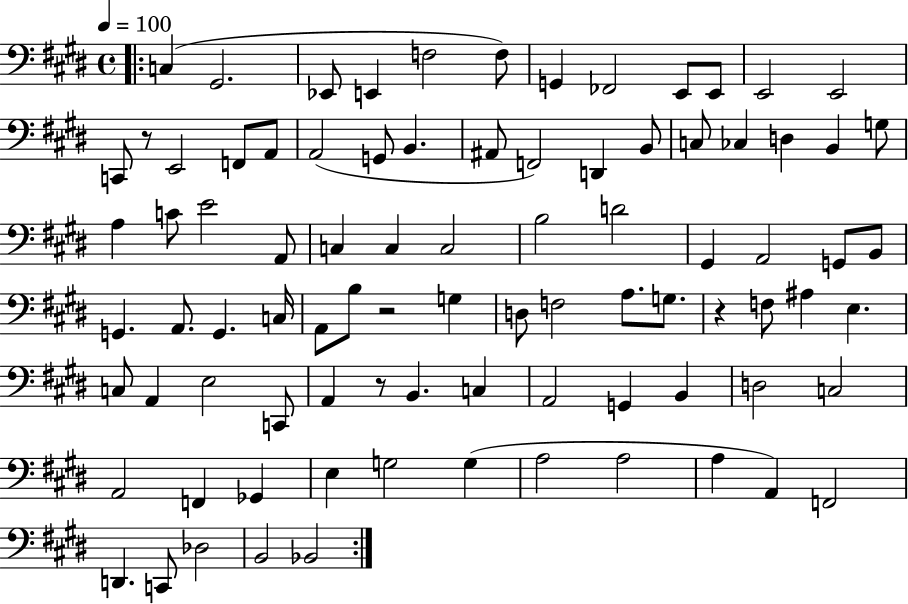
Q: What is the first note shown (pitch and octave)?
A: C3